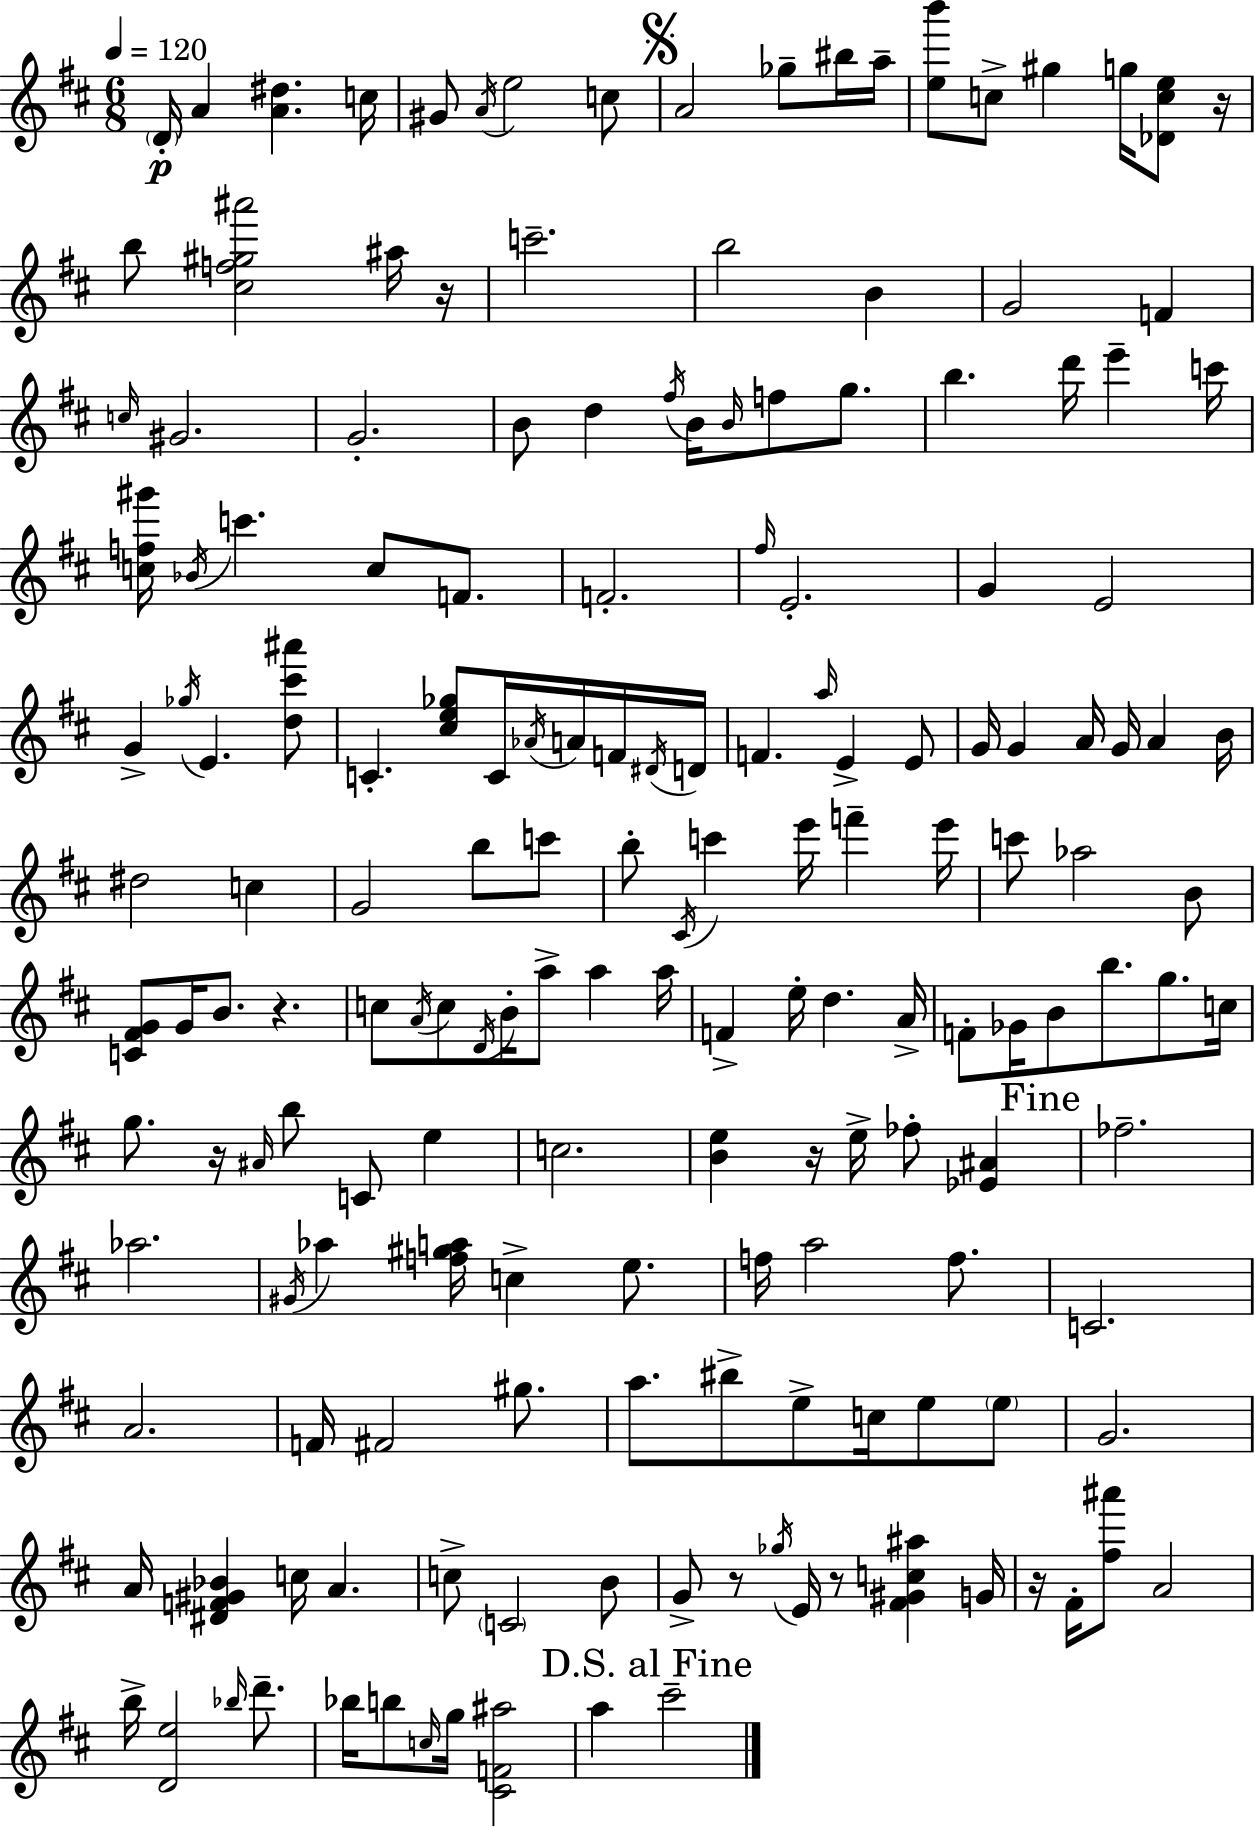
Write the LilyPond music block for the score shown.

{
  \clef treble
  \numericTimeSignature
  \time 6/8
  \key d \major
  \tempo 4 = 120
  \parenthesize d'16-.\p a'4 <a' dis''>4. c''16 | gis'8 \acciaccatura { a'16 } e''2 c''8 | \mark \markup { \musicglyph "scripts.segno" } a'2 ges''8-- bis''16 a''16-- | <e'' b'''>8 c''8-> gis''4 g''16 <des' c'' e''>8 r16 | \break b''8 <cis'' f'' gis'' ais'''>2 ais''16 r16 | c'''2.-- | b''2 b'4 | g'2 f'4 | \break \grace { c''16 } gis'2. | g'2.-. | b'8 d''4 \acciaccatura { fis''16 } b'16 \grace { b'16 } f''8 g''8. | b''4. d'''16 e'''4-- c'''16 | \break <c'' f'' gis'''>16 \acciaccatura { bes'16 } c'''4. c''8 f'8. | f'2.-. | \grace { fis''16 } e'2.-. | g'4 e'2 | \break g'4-> \acciaccatura { ges''16 } e'4. <d'' cis''' ais'''>8 | c'4.-. <cis'' e'' ges''>8 c'16 \acciaccatura { aes'16 } a'16 f'16 \acciaccatura { dis'16 } d'16 | f'4. \grace { a''16 } e'4-> e'8 | g'16 g'4 a'16 g'16 a'4 b'16 | \break dis''2 c''4 | g'2 b''8 c'''8 | b''8-. \acciaccatura { cis'16 } c'''4 e'''16 f'''4-- e'''16 | c'''8 aes''2 b'8 | \break <c' fis' g'>8 g'16 b'8. r4. | c''8 \acciaccatura { a'16 } c''8 \acciaccatura { d'16 } b'16-. a''8-> a''4 a''16 | f'4-> e''16-. d''4. a'16-> | f'8-. ges'16 b'8 b''8. g''8. c''16 | \break g''8. r16 \grace { ais'16 } b''8 c'8 e''4 | c''2. | <b' e''>4 r16 e''16-> fes''8-. <ees' ais'>4 | \once \override Score.RehearsalMark.break-visibility = #begin-of-line-invisible \once \override Score.RehearsalMark.self-alignment-X = #RIGHT \mark "Fine" fes''2.-- | \break aes''2. | \acciaccatura { gis'16 } aes''4 <f'' gis'' a''>16 c''4-> e''8. | f''16 a''2 f''8. | c'2. | \break a'2. | f'16 fis'2 gis''8. | a''8. bis''8-> e''8-> c''16 e''8 \parenthesize e''8 | g'2. | \break a'16 <dis' f' gis' bes'>4 c''16 a'4. | c''8-> \parenthesize c'2 b'8 | g'8-> r8 \acciaccatura { ges''16 } e'16 r8 <fis' gis' c'' ais''>4 g'16 | r16 fis'16-. <fis'' ais'''>8 a'2 | \break b''16-> <d' e''>2 \grace { bes''16 } d'''8.-- | bes''16 b''8 \grace { c''16 } g''16 <cis' f' ais''>2 | a''4 cis'''2-- | \once \override Score.RehearsalMark.break-visibility = #begin-of-line-invisible \once \override Score.RehearsalMark.self-alignment-X = #RIGHT \mark "D.S. al Fine" \bar "|."
}